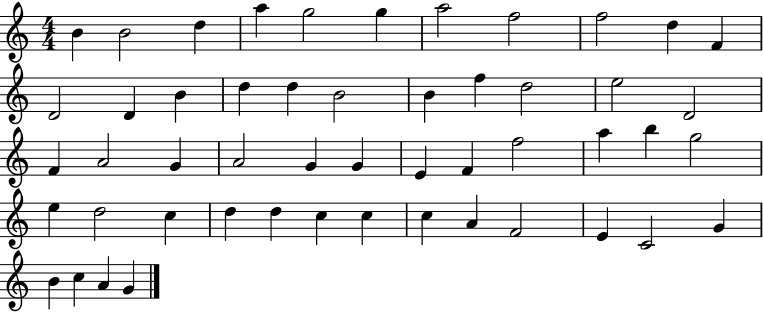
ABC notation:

X:1
T:
M:4/4
L:1/8
K:C
B2 B4 d2 | a2 g4 g2 | a4 f4 | f4 d2 F2 |
D4 D2 B2 | d2 d2 B4 | B2 f2 d4 | e4 D4 |
F2 A4 G2 | A4 G2 G2 | E2 F2 f4 | a2 b2 g4 |
e2 d4 c2 | d2 d2 c2 c2 | c2 A2 F4 | E2 C4 G2 |
B2 c2 A2 G2 |]